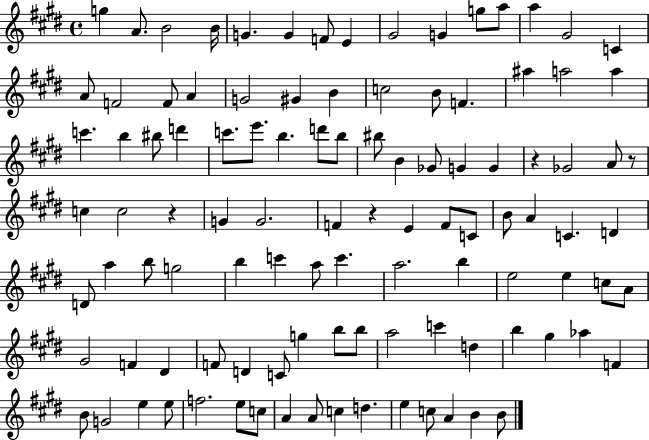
{
  \clef treble
  \time 4/4
  \defaultTimeSignature
  \key e \major
  g''4 a'8. b'2 b'16 | g'4. g'4 f'8 e'4 | gis'2 g'4 g''8 a''8 | a''4 gis'2 c'4 | \break a'8 f'2 f'8 a'4 | g'2 gis'4 b'4 | c''2 b'8 f'4. | ais''4 a''2 a''4 | \break c'''4. b''4 bis''8 d'''4 | c'''8. e'''8. b''4. d'''8 b''8 | bis''8 b'4 ges'8 g'4 g'4 | r4 ges'2 a'8 r8 | \break c''4 c''2 r4 | g'4 g'2. | f'4 r4 e'4 f'8 c'8 | b'8 a'4 c'4. d'4 | \break d'8 a''4 b''8 g''2 | b''4 c'''4 a''8 c'''4. | a''2. b''4 | e''2 e''4 c''8 a'8 | \break gis'2 f'4 dis'4 | f'8 d'4 c'8 g''4 b''8 b''8 | a''2 c'''4 d''4 | b''4 gis''4 aes''4 f'4 | \break b'8 g'2 e''4 e''8 | f''2. e''8 c''8 | a'4 a'8 c''4 d''4. | e''4 c''8 a'4 b'4 b'8 | \break \bar "|."
}